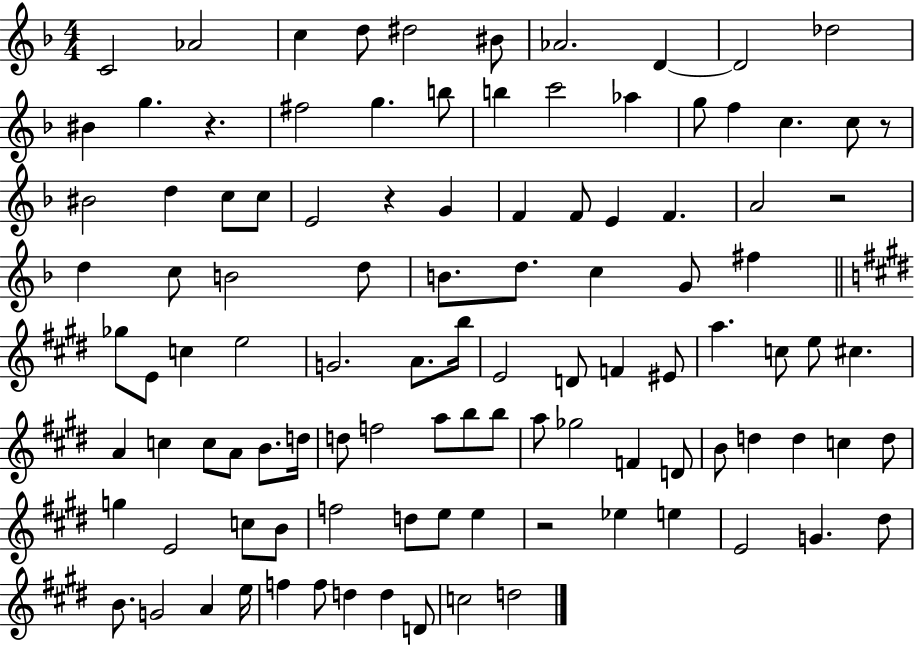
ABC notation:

X:1
T:
M:4/4
L:1/8
K:F
C4 _A4 | c2 d ^d4 ^B | _A6 D2- | D4 _d4 |
^B2 g3 z3 | ^f4 g3 =b | =b2 c'4 _a2 | g f2 c3 c z |
^B4 d2 c c | E4 z2 G2 | F2 F E2 F3 | A4 z4 |
d2 c =B4 d | =B3/2 d3/2 c2 G ^f2 ||
K:E
_g E =c2 e4 | =G6 A3/2 b/2 | E4 =D =F2 ^E | a3 =c e ^c3 |
A2 =c2 =c A B3/2 =d/2 | =d =f4 a b b | a _g4 =F2 =D | B =d2 =d2 =c2 =d |
=g2 E4 =c B | =f4 =d e e2 | z4 _e2 =e2 | E4 =G3 d |
B3/2 =G4 A2 e/2 | =f2 =f =d2 =d2 =D | =c4 =d4 |]